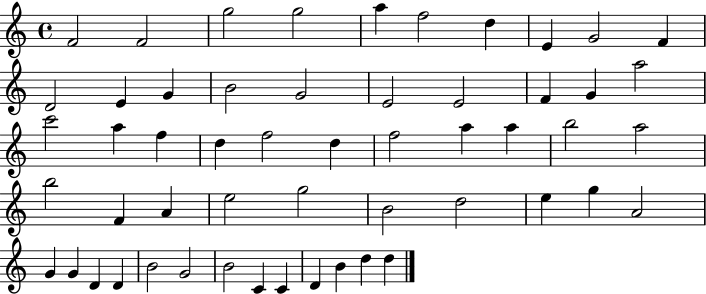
X:1
T:
M:C
L:1/8
K:C
F4 F4 | g4 g4 | a2 f4 d2 | E2 G4 F2 |
D4 E2 G2 | B4 G4 | E4 E4 | F2 G2 a4 |
c'4 a2 f2 | d2 f4 d2 | f4 a2 a2 | b4 a4 |
b4 F2 A2 | e4 g4 | B4 d4 | e2 g2 A4 |
G2 G2 D2 D2 | B4 G4 | B4 C2 C2 | D2 B2 d2 d2 |]